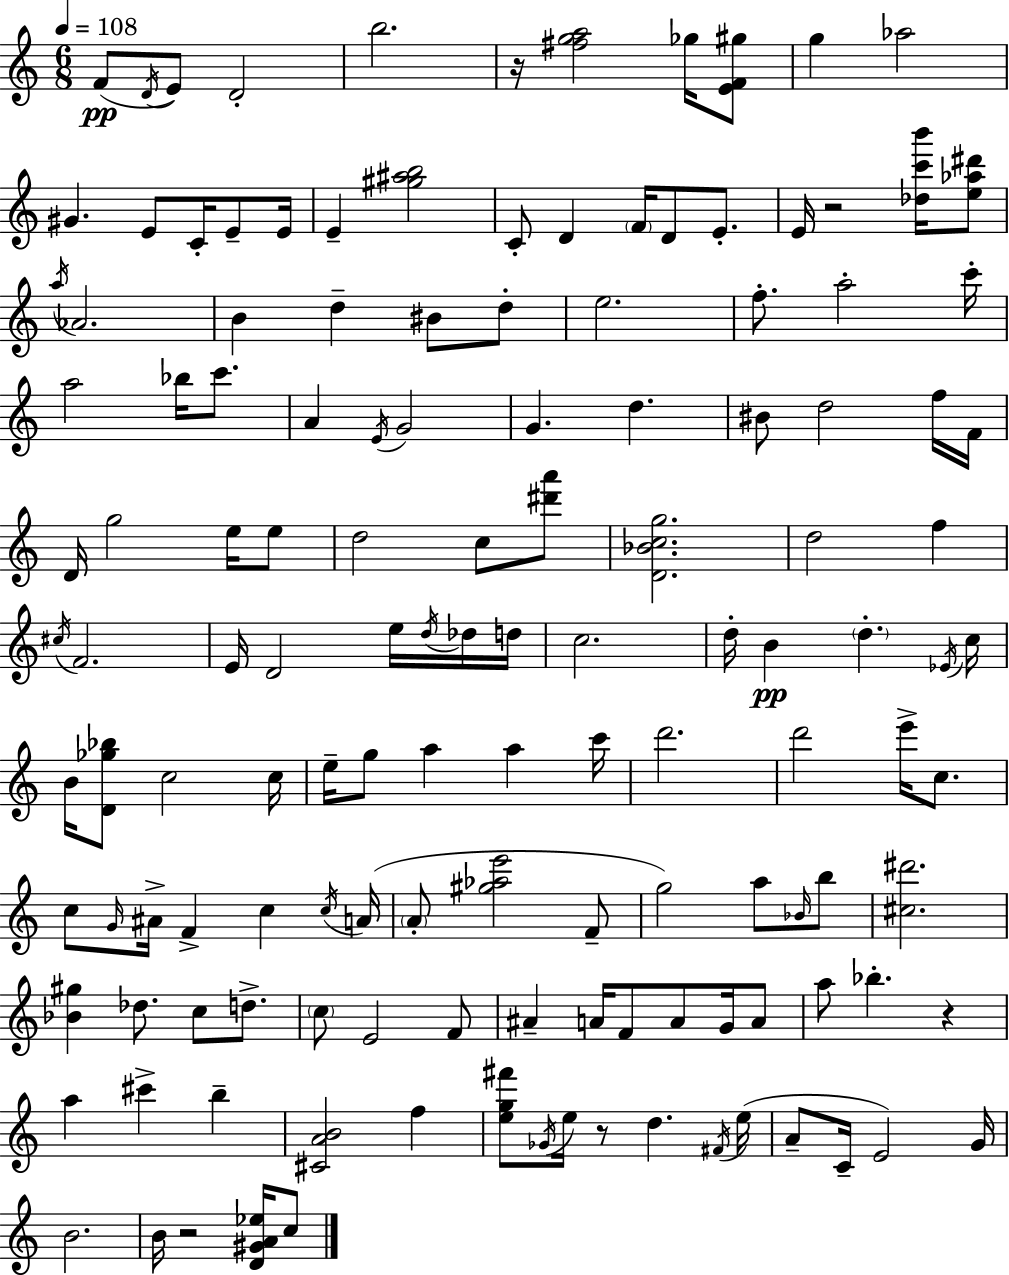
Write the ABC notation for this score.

X:1
T:
M:6/8
L:1/8
Q:1/4=108
K:Am
(!pp!F {/D/2} E) .D4 | b6 | z/2 [^fga]4 _g/2 [E=F^g] | g2 _a4 |
^G3 E .C/2 !tenuto!E E/2 | !tenuto!E2 [^g^ab]4 | .C D2 F/2 D .E3/2 | E/2 z4 [_dc'b']/2 [e_a^d'] |
{/a/2} _A6 | B2 !tenuto!d2 ^B .d | e6 | .f3/2 .a4 .c'/2 |
a4 _b/2 c'3/2 | A2 {/E/2} G4 | G3 d3 | ^B d4 f/2 F/2 |
D/2 g4 e/2 e | d4 c [^d'a'] | [D_Bcg]6 | d4 f2 |
{/^c/2} F6 | E/2 D4 e/2 {/d/2} _d/2 =d/2 | c6 | .d/2 !pp!B2 .d3 {/_E/2} c/2 |
B/2 [D_g_b] c4 c/2 | !tenuto!e/2 g a2 a2 c'/2 | d'6 | d'4 !accent!e'/2 c3/2 |
c {G/2} !accent!^A/2 !accent!F2 c2 {/c/2} (=A/2 | .A [^g_ae']4 !tenuto!F | g4) a {_B/2} =b | [^c^d']6 |
[_B^g]2 _d3/2 c !accent!=d3/2 | c E4 F | !tenuto!^A2 =A/2 F =A G/2 =A | a ._b3 z2 |
a2 !accent!^c'2 !tenuto!b2 | [^CAB]4 f2 | [eg^f'] {/_G/2} e/2 z d3 {/^F/2} (e/2 | !tenuto!A !tenuto!C/2 E4) G/2 |
B6 | B/2 z4 [D^GA_e]/2 c |]